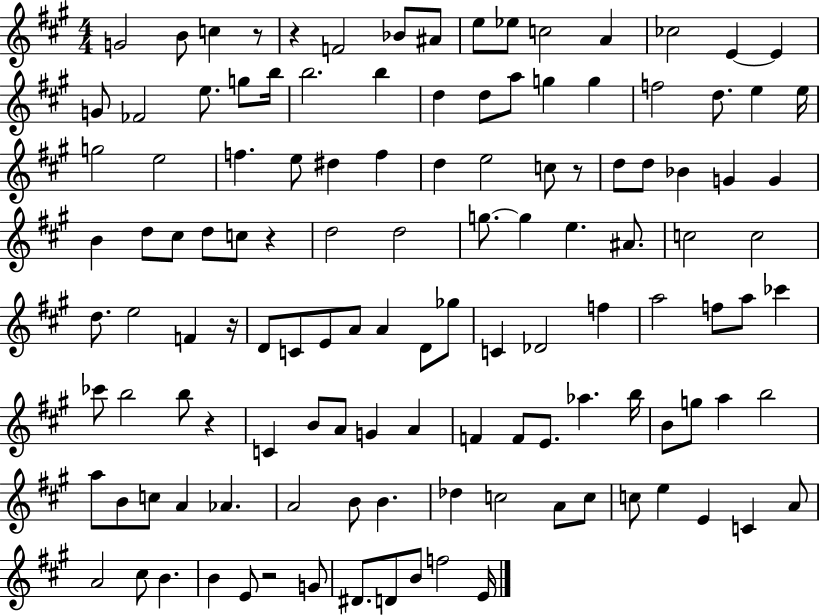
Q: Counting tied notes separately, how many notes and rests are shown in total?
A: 125